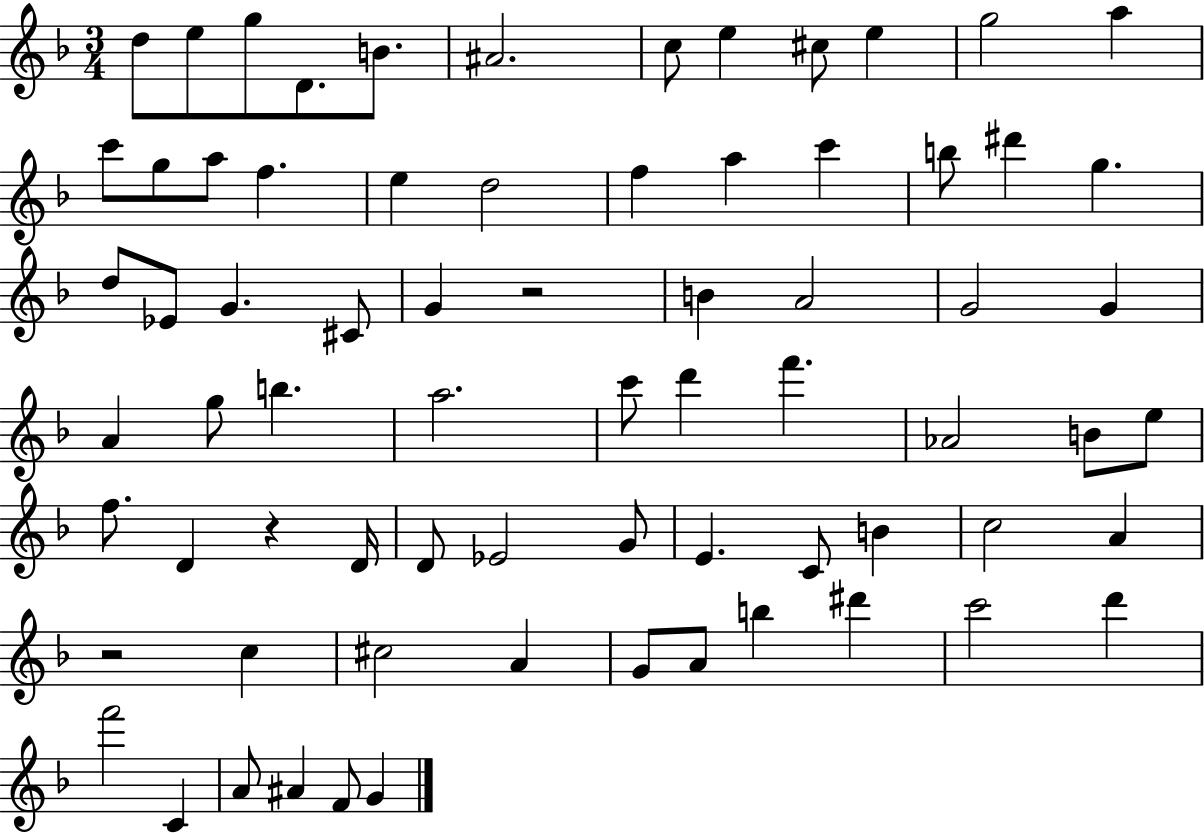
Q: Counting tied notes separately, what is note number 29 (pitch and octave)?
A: G4